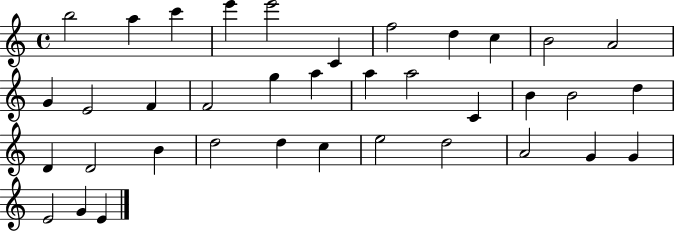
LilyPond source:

{
  \clef treble
  \time 4/4
  \defaultTimeSignature
  \key c \major
  b''2 a''4 c'''4 | e'''4 e'''2 c'4 | f''2 d''4 c''4 | b'2 a'2 | \break g'4 e'2 f'4 | f'2 g''4 a''4 | a''4 a''2 c'4 | b'4 b'2 d''4 | \break d'4 d'2 b'4 | d''2 d''4 c''4 | e''2 d''2 | a'2 g'4 g'4 | \break e'2 g'4 e'4 | \bar "|."
}